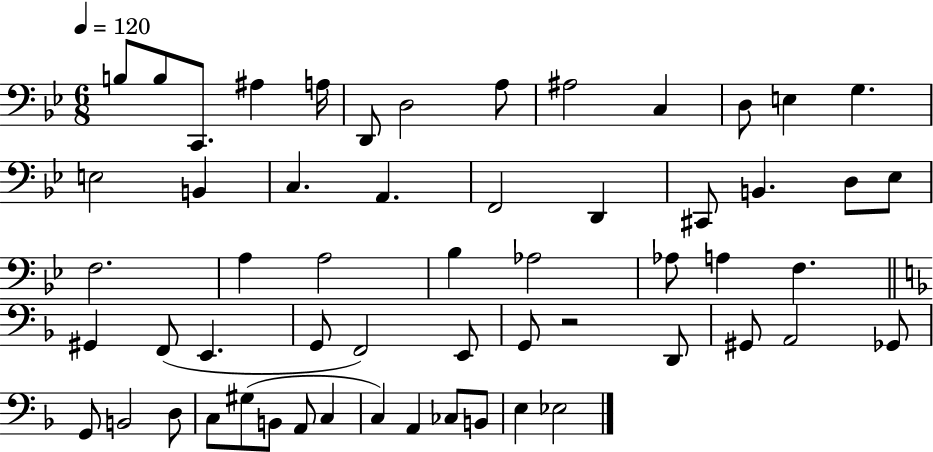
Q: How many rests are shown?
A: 1